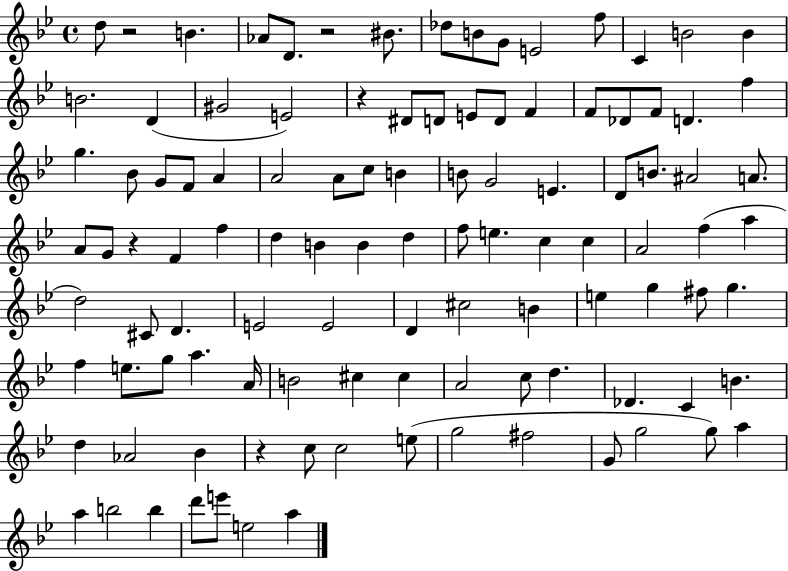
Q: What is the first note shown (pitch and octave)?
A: D5